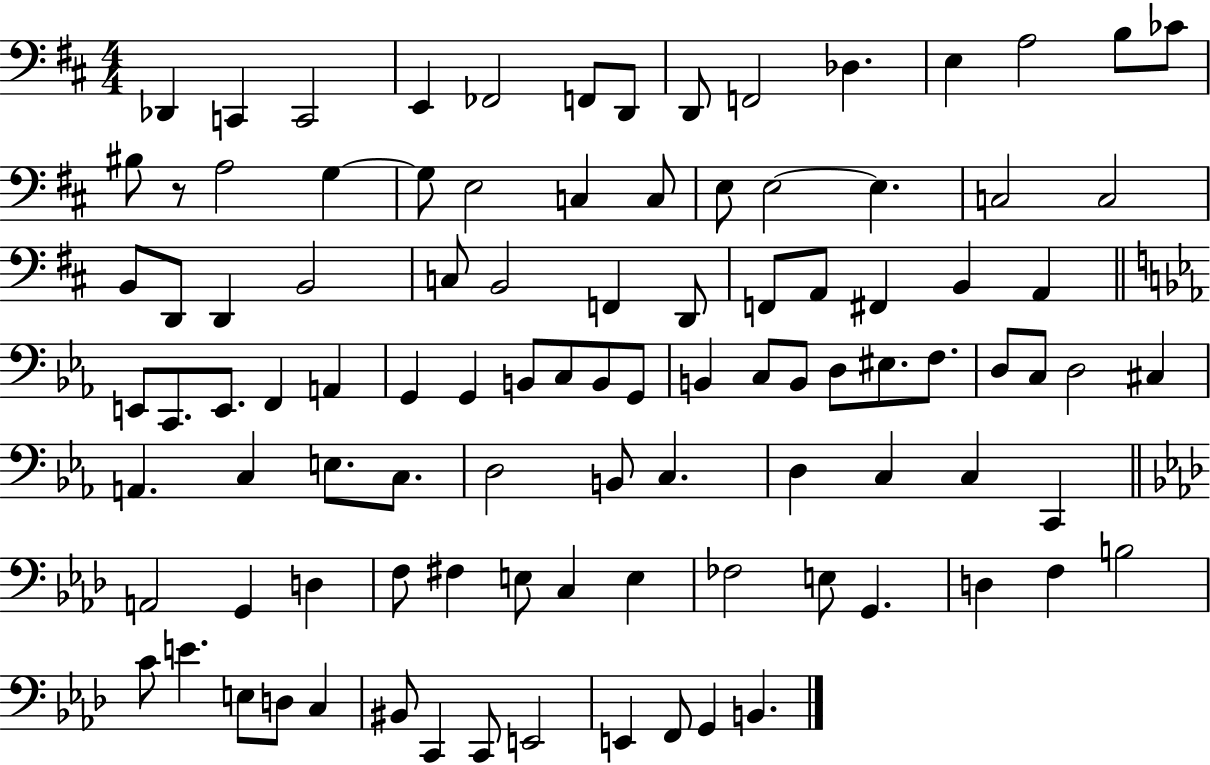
X:1
T:
M:4/4
L:1/8
K:D clef=bass
_D,,2 =C,,2 =C,,4 | E,,2 _F,,4 =F,, D,, | D,, =F,,4 _D,3 | E,2 A,4 B, _C |
^B, z A,4 G,2- | G, E,4 =C,2 =C, | E, E,4- E,3 | =C,4 =C,4 |
B,, D,, D,,2 B,,4 | =C, B,,4 =F,,2 D,, | =F,, A,, ^F,,2 B,,2 A,,2 ||
K:Cm clef=bass
=E,, C,,3/2 =E,,3/2 F,,2 =A,,2 | G,,2 G,,2 =B,, C, =B,, G,, | =B,,2 C, =B,, D, ^E,3/2 F,3/2 | D, C, D,4 ^C,2 |
=A,,3 C,2 =E,3/2 C,3/2 | D,4 =B,, C,3 | D,2 C,2 C,2 C,,2 ||
K:Ab clef=bass
=A,,4 G,,2 =D,2 | F, ^F,2 =E, C,2 =E,2 | _F,4 =E, G,,3 | =D,2 F,2 =B,4 |
C =E3 =E, =D, C,2 | ^B,, C,,2 C,, =E,,4 | =E,,2 F,, G,,2 =B,,3 |]